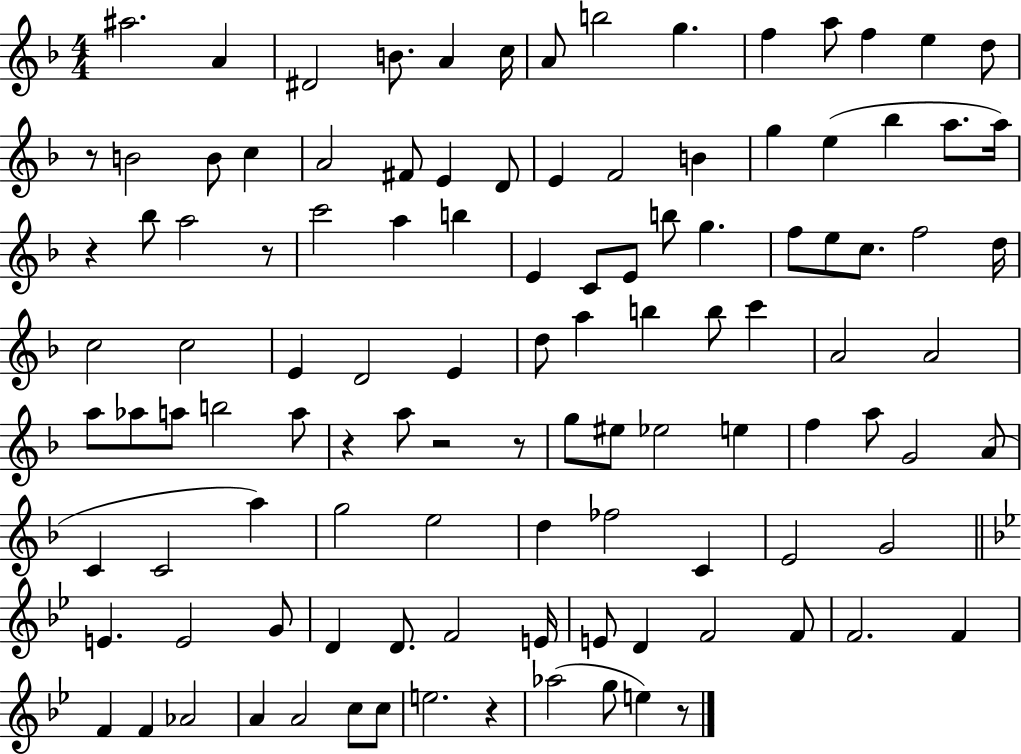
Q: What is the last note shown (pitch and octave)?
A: E5